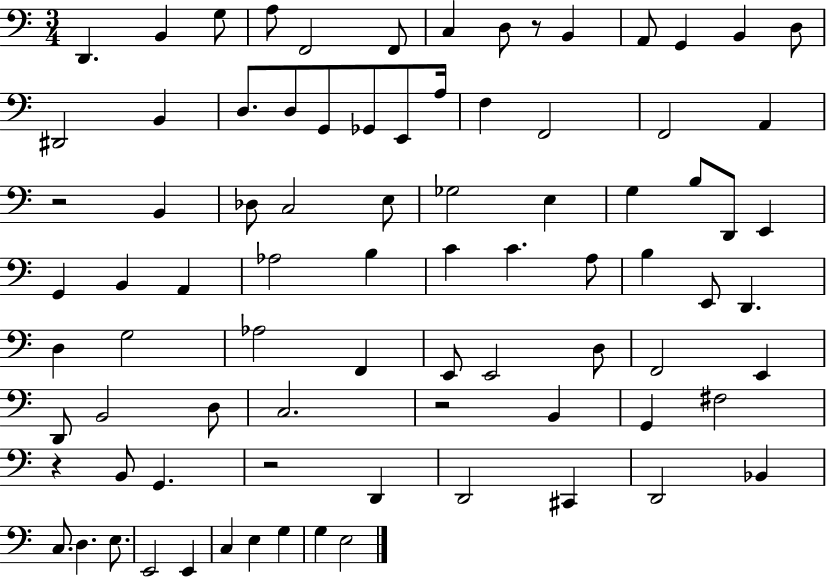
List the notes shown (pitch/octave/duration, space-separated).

D2/q. B2/q G3/e A3/e F2/h F2/e C3/q D3/e R/e B2/q A2/e G2/q B2/q D3/e D#2/h B2/q D3/e. D3/e G2/e Gb2/e E2/e A3/s F3/q F2/h F2/h A2/q R/h B2/q Db3/e C3/h E3/e Gb3/h E3/q G3/q B3/e D2/e E2/q G2/q B2/q A2/q Ab3/h B3/q C4/q C4/q. A3/e B3/q E2/e D2/q. D3/q G3/h Ab3/h F2/q E2/e E2/h D3/e F2/h E2/q D2/e B2/h D3/e C3/h. R/h B2/q G2/q F#3/h R/q B2/e G2/q. R/h D2/q D2/h C#2/q D2/h Bb2/q C3/e. D3/q. E3/e. E2/h E2/q C3/q E3/q G3/q G3/q E3/h